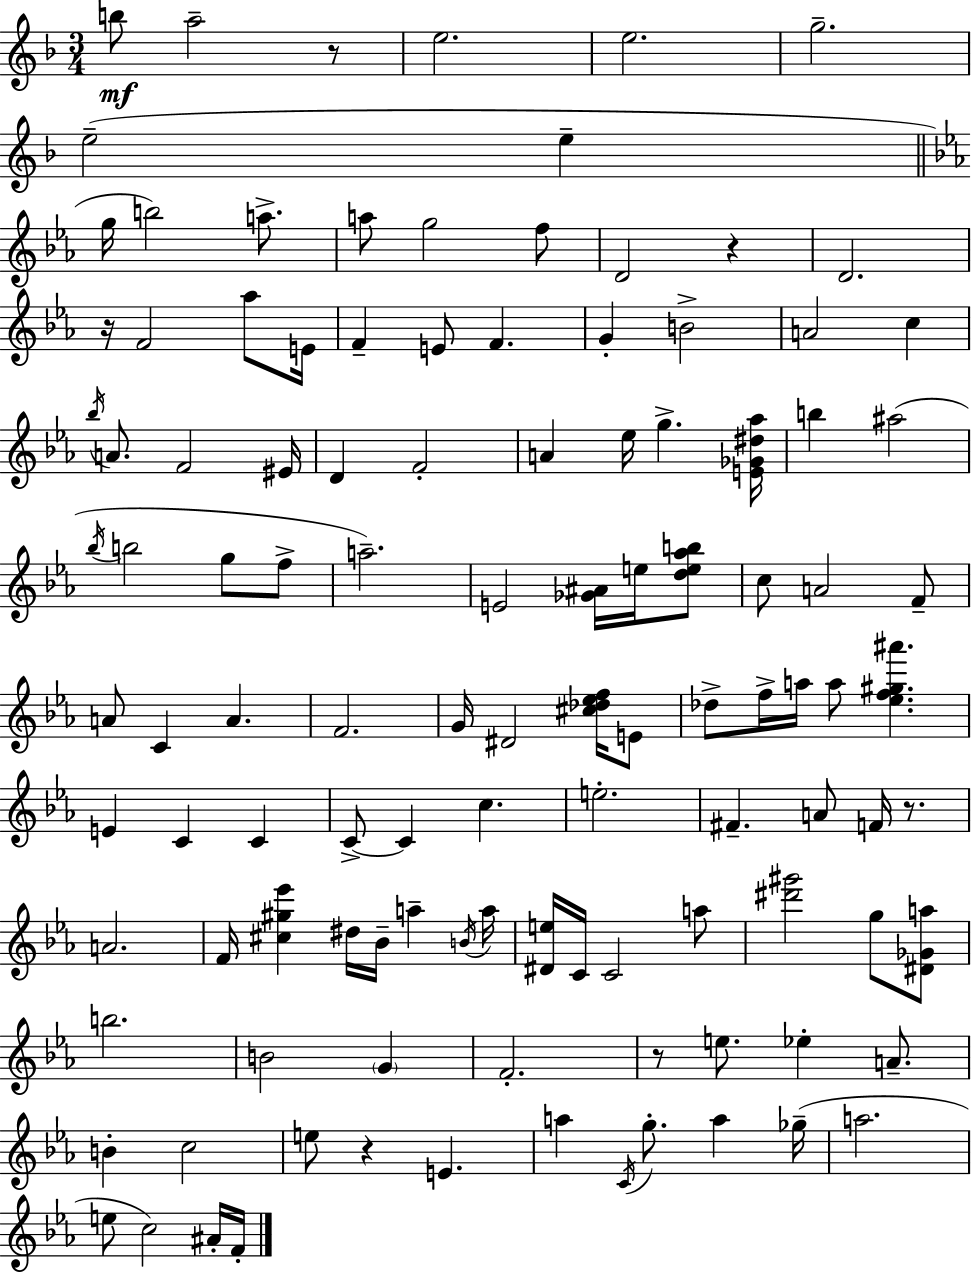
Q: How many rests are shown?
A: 6